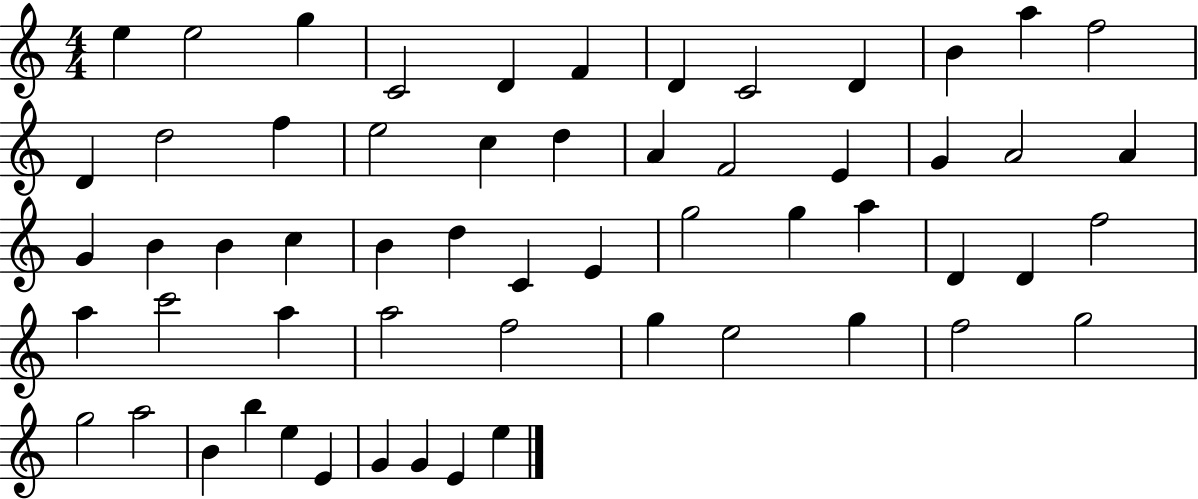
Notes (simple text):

E5/q E5/h G5/q C4/h D4/q F4/q D4/q C4/h D4/q B4/q A5/q F5/h D4/q D5/h F5/q E5/h C5/q D5/q A4/q F4/h E4/q G4/q A4/h A4/q G4/q B4/q B4/q C5/q B4/q D5/q C4/q E4/q G5/h G5/q A5/q D4/q D4/q F5/h A5/q C6/h A5/q A5/h F5/h G5/q E5/h G5/q F5/h G5/h G5/h A5/h B4/q B5/q E5/q E4/q G4/q G4/q E4/q E5/q